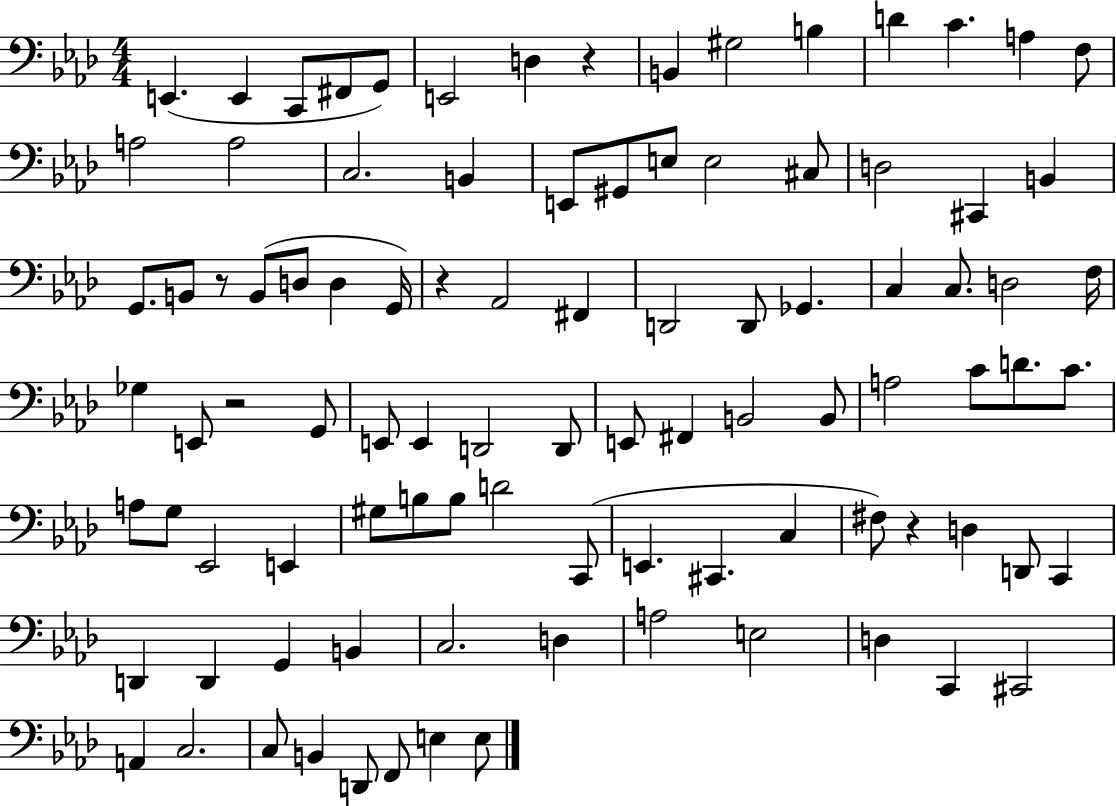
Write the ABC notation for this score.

X:1
T:
M:4/4
L:1/8
K:Ab clef=bass
(=E,,3 =E,,2 C,, ^F,, G,,) | =E,,4 =D,2 z2 | =B,,2 ^G,4 =B,2 | =D2 C3 =A,2 F, |
=A,4 =A,4 | C,6 =B,,2 | =E,, ^G,, =E, =E,4 ^C, | =D,4 ^C,,2 =B,,2 |
G,,3/2 =B,, z (=B,, =D, =D,2 G,,/2) | z2 A,,4 ^F,,2 | =D,,4 =D,, _G,,3 | C,2 C,3/2 =D,4 F,/2 |
_G,2 =E,, z4 =G,, | =E,, =E,,2 =D,,4 =D,, | =E,, ^F,,2 =B,,4 =B,, | =A,4 C =D3/2 C3/2 |
=A, G, E,,4 =E,,2 | ^G, =B, =B, =D4 (C,, | =E,,3 ^C,,3 =C,2 | ^F,) z2 =D,2 =D,, C,,2 |
=D,,2 =D,,2 G,,2 =B,,2 | C,6 =D,2 | =A,4 =E,4 | =D,2 C,,2 ^C,,4 |
=A,,2 C,6 | C, =B,,2 =D,, F,, =E,2 =E, |]